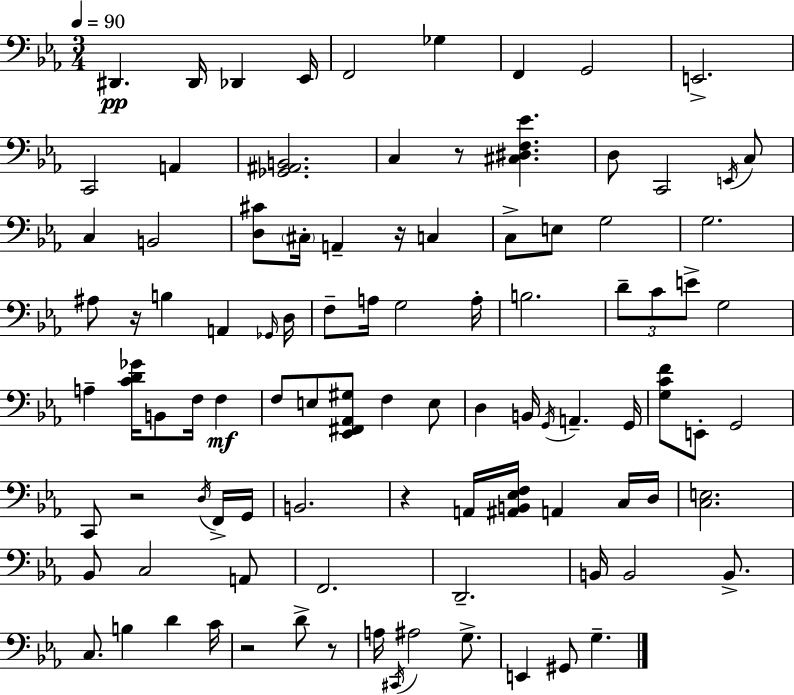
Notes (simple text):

D#2/q. D#2/s Db2/q Eb2/s F2/h Gb3/q F2/q G2/h E2/h. C2/h A2/q [Gb2,A#2,B2]/h. C3/q R/e [C#3,D#3,F3,Eb4]/q. D3/e C2/h {E2/s} C3/e C3/q B2/h [D3,C#4]/e C#3/s A2/q R/s C3/q C3/e E3/e G3/h G3/h. A#3/e R/s B3/q A2/q {Gb2/s} D3/s F3/e A3/s G3/h A3/s B3/h. 3(D4/e C4/e E4/e) G3/h A3/q [C4,D4,Gb4]/s B2/e F3/s F3/q F3/e E3/e [Eb2,F#2,Ab2,G#3]/e F3/q E3/e D3/q B2/s {G2/s} A2/q. G2/s [G3,C4,F4]/e E2/e G2/h C2/e R/h {D3/s} F2/s G2/s B2/h. R/q A2/s [A#2,B2,Eb3,F3]/s A2/q C3/s D3/s [C3,E3]/h. Bb2/e C3/h A2/e F2/h. D2/h. B2/s B2/h B2/e. C3/e. B3/q D4/q C4/s R/h D4/e R/e A3/s {C#2/s} A#3/h G3/e. E2/q G#2/e G3/q.